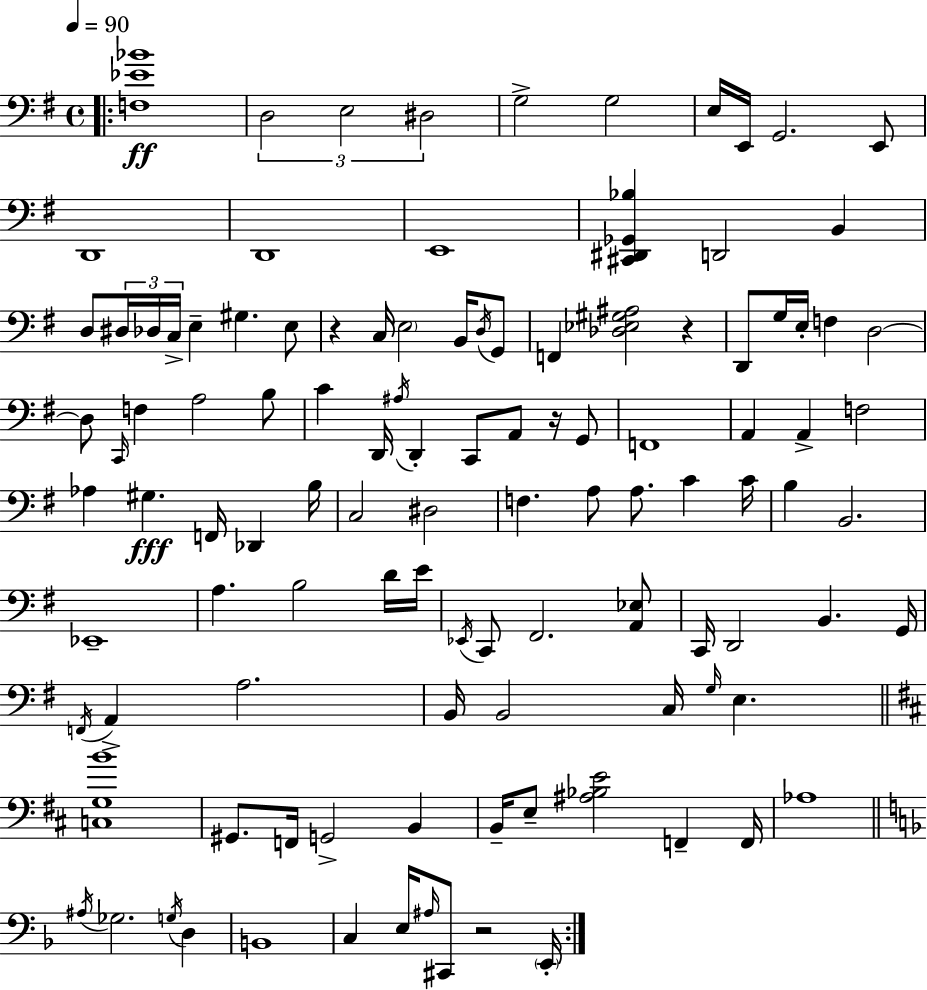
[F3,Eb4,Bb4]/w 3(D3/h E3/h D#3/h) G3/h G3/h E3/s E2/s G2/h. E2/e D2/w D2/w E2/w [C#2,D#2,Gb2,Bb3]/q D2/h B2/q D3/e 3(D#3/s Db3/s C3/s) E3/q G#3/q. E3/e R/q C3/s E3/h B2/s {D3/s} G2/e F2/q [Db3,Eb3,G#3,A#3]/h R/q D2/e G3/s E3/s F3/q D3/h D3/e {C2/s} F3/q A3/h B3/e C4/q D2/s {A#3/s} D2/q C2/e A2/e R/s G2/e F2/w A2/q A2/q F3/h Ab3/q G#3/q. F2/s Db2/q B3/s C3/h D#3/h F3/q. A3/e A3/e. C4/q C4/s B3/q B2/h. Eb2/w A3/q. B3/h D4/s E4/s {Eb2/s} C2/e F#2/h. [A2,Eb3]/e C2/s D2/h B2/q. G2/s {F2/s} A2/q A3/h. B2/s B2/h C3/s {G3/s} E3/q. [C3,G3,B4]/w G#2/e. F2/s G2/h B2/q B2/s E3/e [A#3,Bb3,E4]/h F2/q F2/s Ab3/w {A#3/s} Gb3/h. {G3/s} D3/q B2/w C3/q E3/s {A#3/s} C#2/e R/h E2/s